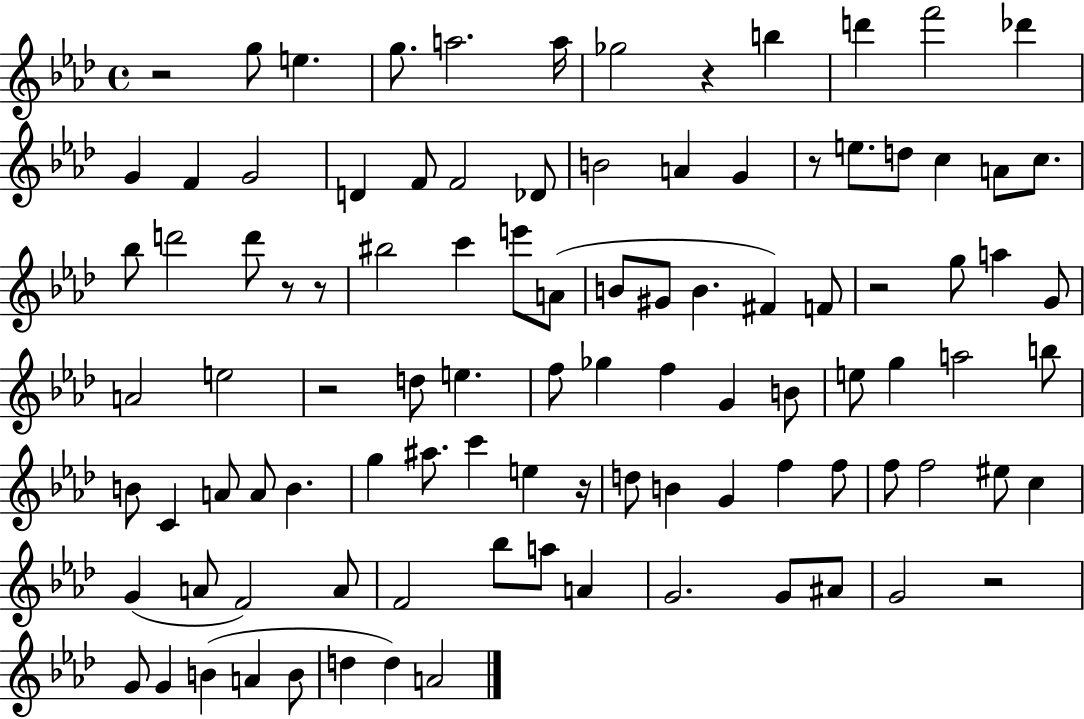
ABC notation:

X:1
T:
M:C
L:1/8
K:Ab
z4 g =e3 | g3/2 =a6 =a/2 | _g4 z2 =b2 | =d'2 f'4 _d'2 |
G2 F2 G4 | =D2 F F4 _D | =B4 =A2 G2 | z =e3/2 =d c2 =A c3/2 |
b =d'4 =d' z z | ^b4 c'2 =e' (=A | =B ^G =B3 ^F2) =F | z4 g =a2 G |
=A4 =e4 | z4 =d =e3 | f _g2 f2 =G2 =B | =e g2 =a4 =b |
=B C2 =A =A =B3 | g2 ^a3/2 c'2 =e2 z/2 | =d =B2 G2 f2 f | f f4 ^e c2 |
(G2 =A F4) =A | F4 b =a =A2 | G6 G ^A | G4 z4 |
G G2 (=B2 =A2 =B | =d2 =d2) =A4 |]